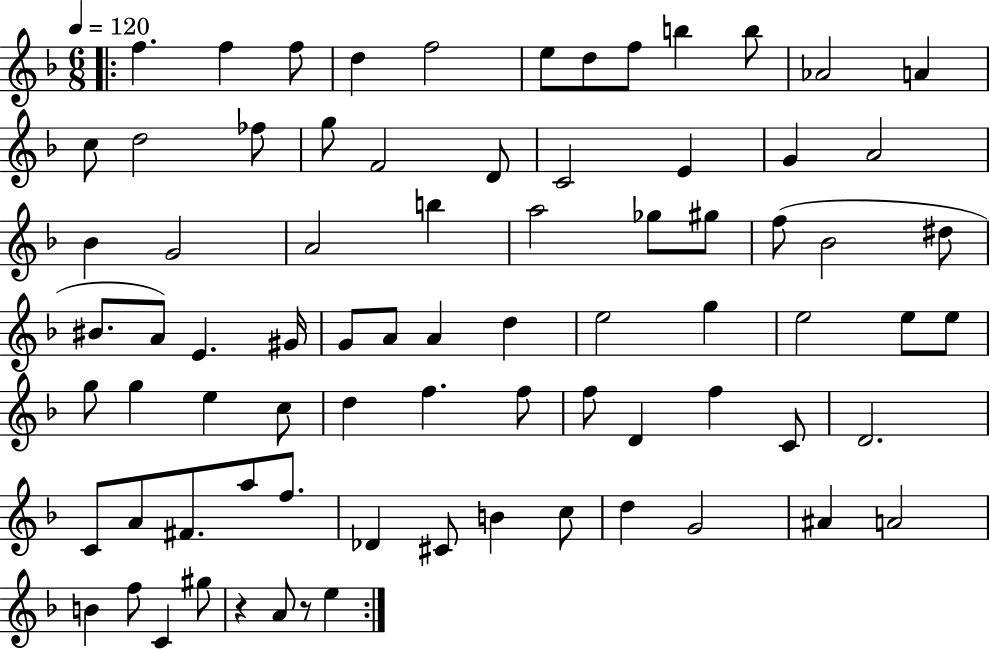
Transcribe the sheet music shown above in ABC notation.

X:1
T:
M:6/8
L:1/8
Q:1/4=120
K:F
|: f3 f2 f | d2 f4 | e d f =b2 =b | _A4 =A2 |
c d4 _f | g F4 D | C4 E2 | G2 A4 |
B2 G4 | A4 =b2 | a4 _g ^g | (f B4 ^d |
^B3/2 A) E3 ^G/2 | G A A2 d2 | e4 g2 | e4 e e |
g g2 e2 c | d2 f3 f | f D2 f2 C | D6 |
C A ^F3/2 a =f3/2 | _D2 ^C =B2 =c | d2 G4 | ^A2 =A4 |
=B2 f C2 ^g | z2 A z e2 :|